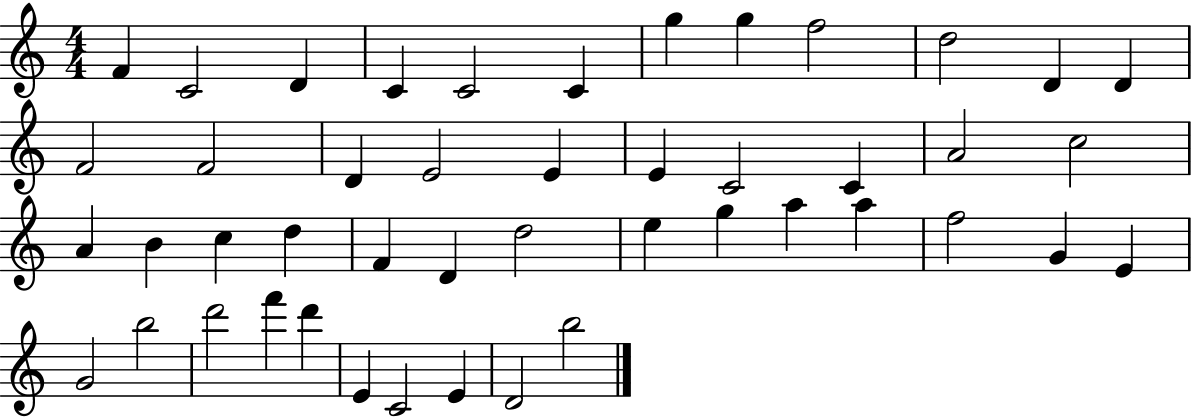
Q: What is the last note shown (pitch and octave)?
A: B5